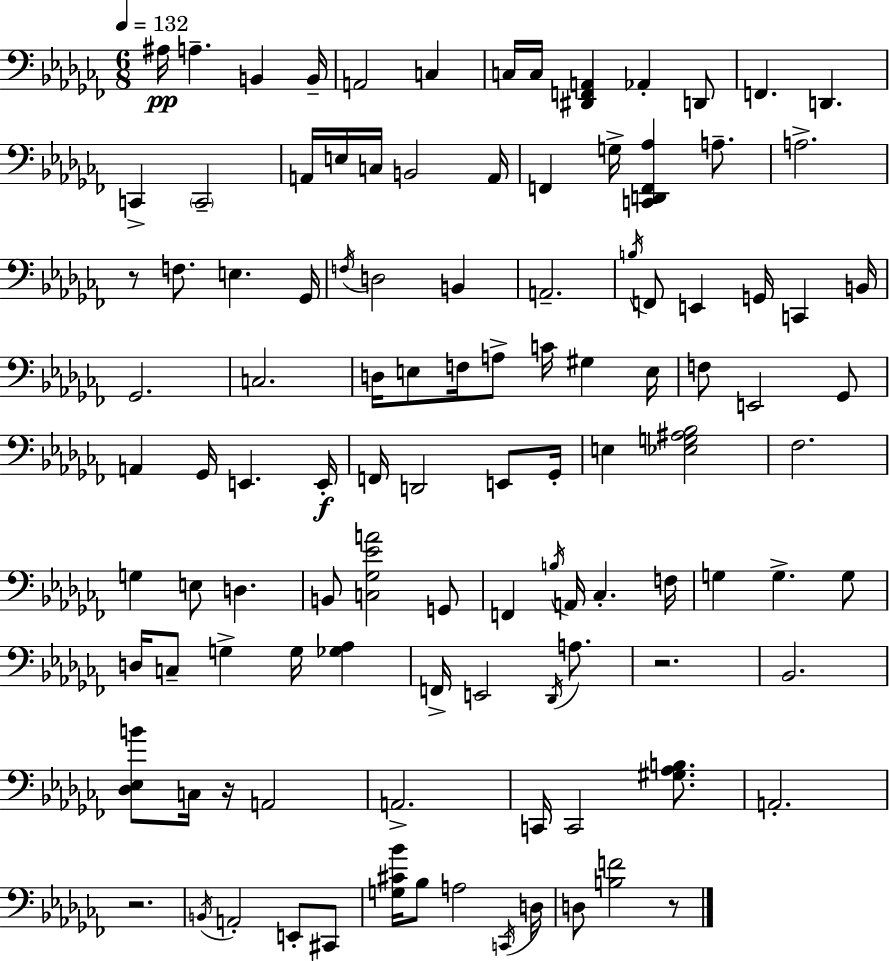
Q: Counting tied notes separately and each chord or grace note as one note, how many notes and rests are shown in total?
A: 109